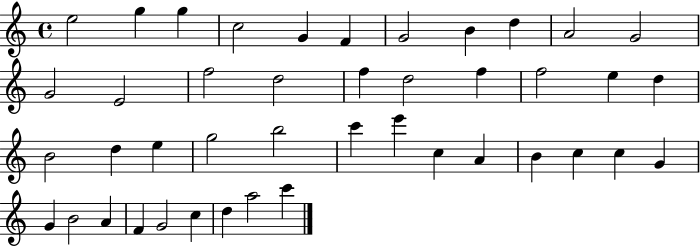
{
  \clef treble
  \time 4/4
  \defaultTimeSignature
  \key c \major
  e''2 g''4 g''4 | c''2 g'4 f'4 | g'2 b'4 d''4 | a'2 g'2 | \break g'2 e'2 | f''2 d''2 | f''4 d''2 f''4 | f''2 e''4 d''4 | \break b'2 d''4 e''4 | g''2 b''2 | c'''4 e'''4 c''4 a'4 | b'4 c''4 c''4 g'4 | \break g'4 b'2 a'4 | f'4 g'2 c''4 | d''4 a''2 c'''4 | \bar "|."
}